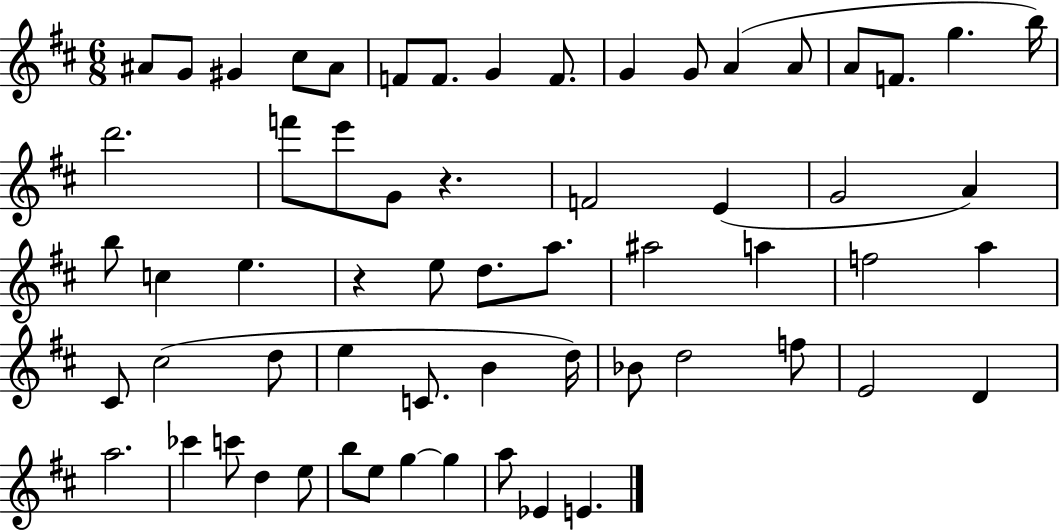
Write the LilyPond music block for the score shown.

{
  \clef treble
  \numericTimeSignature
  \time 6/8
  \key d \major
  ais'8 g'8 gis'4 cis''8 ais'8 | f'8 f'8. g'4 f'8. | g'4 g'8 a'4( a'8 | a'8 f'8. g''4. b''16) | \break d'''2. | f'''8 e'''8 g'8 r4. | f'2 e'4( | g'2 a'4) | \break b''8 c''4 e''4. | r4 e''8 d''8. a''8. | ais''2 a''4 | f''2 a''4 | \break cis'8 cis''2( d''8 | e''4 c'8. b'4 d''16) | bes'8 d''2 f''8 | e'2 d'4 | \break a''2. | ces'''4 c'''8 d''4 e''8 | b''8 e''8 g''4~ g''4 | a''8 ees'4 e'4. | \break \bar "|."
}